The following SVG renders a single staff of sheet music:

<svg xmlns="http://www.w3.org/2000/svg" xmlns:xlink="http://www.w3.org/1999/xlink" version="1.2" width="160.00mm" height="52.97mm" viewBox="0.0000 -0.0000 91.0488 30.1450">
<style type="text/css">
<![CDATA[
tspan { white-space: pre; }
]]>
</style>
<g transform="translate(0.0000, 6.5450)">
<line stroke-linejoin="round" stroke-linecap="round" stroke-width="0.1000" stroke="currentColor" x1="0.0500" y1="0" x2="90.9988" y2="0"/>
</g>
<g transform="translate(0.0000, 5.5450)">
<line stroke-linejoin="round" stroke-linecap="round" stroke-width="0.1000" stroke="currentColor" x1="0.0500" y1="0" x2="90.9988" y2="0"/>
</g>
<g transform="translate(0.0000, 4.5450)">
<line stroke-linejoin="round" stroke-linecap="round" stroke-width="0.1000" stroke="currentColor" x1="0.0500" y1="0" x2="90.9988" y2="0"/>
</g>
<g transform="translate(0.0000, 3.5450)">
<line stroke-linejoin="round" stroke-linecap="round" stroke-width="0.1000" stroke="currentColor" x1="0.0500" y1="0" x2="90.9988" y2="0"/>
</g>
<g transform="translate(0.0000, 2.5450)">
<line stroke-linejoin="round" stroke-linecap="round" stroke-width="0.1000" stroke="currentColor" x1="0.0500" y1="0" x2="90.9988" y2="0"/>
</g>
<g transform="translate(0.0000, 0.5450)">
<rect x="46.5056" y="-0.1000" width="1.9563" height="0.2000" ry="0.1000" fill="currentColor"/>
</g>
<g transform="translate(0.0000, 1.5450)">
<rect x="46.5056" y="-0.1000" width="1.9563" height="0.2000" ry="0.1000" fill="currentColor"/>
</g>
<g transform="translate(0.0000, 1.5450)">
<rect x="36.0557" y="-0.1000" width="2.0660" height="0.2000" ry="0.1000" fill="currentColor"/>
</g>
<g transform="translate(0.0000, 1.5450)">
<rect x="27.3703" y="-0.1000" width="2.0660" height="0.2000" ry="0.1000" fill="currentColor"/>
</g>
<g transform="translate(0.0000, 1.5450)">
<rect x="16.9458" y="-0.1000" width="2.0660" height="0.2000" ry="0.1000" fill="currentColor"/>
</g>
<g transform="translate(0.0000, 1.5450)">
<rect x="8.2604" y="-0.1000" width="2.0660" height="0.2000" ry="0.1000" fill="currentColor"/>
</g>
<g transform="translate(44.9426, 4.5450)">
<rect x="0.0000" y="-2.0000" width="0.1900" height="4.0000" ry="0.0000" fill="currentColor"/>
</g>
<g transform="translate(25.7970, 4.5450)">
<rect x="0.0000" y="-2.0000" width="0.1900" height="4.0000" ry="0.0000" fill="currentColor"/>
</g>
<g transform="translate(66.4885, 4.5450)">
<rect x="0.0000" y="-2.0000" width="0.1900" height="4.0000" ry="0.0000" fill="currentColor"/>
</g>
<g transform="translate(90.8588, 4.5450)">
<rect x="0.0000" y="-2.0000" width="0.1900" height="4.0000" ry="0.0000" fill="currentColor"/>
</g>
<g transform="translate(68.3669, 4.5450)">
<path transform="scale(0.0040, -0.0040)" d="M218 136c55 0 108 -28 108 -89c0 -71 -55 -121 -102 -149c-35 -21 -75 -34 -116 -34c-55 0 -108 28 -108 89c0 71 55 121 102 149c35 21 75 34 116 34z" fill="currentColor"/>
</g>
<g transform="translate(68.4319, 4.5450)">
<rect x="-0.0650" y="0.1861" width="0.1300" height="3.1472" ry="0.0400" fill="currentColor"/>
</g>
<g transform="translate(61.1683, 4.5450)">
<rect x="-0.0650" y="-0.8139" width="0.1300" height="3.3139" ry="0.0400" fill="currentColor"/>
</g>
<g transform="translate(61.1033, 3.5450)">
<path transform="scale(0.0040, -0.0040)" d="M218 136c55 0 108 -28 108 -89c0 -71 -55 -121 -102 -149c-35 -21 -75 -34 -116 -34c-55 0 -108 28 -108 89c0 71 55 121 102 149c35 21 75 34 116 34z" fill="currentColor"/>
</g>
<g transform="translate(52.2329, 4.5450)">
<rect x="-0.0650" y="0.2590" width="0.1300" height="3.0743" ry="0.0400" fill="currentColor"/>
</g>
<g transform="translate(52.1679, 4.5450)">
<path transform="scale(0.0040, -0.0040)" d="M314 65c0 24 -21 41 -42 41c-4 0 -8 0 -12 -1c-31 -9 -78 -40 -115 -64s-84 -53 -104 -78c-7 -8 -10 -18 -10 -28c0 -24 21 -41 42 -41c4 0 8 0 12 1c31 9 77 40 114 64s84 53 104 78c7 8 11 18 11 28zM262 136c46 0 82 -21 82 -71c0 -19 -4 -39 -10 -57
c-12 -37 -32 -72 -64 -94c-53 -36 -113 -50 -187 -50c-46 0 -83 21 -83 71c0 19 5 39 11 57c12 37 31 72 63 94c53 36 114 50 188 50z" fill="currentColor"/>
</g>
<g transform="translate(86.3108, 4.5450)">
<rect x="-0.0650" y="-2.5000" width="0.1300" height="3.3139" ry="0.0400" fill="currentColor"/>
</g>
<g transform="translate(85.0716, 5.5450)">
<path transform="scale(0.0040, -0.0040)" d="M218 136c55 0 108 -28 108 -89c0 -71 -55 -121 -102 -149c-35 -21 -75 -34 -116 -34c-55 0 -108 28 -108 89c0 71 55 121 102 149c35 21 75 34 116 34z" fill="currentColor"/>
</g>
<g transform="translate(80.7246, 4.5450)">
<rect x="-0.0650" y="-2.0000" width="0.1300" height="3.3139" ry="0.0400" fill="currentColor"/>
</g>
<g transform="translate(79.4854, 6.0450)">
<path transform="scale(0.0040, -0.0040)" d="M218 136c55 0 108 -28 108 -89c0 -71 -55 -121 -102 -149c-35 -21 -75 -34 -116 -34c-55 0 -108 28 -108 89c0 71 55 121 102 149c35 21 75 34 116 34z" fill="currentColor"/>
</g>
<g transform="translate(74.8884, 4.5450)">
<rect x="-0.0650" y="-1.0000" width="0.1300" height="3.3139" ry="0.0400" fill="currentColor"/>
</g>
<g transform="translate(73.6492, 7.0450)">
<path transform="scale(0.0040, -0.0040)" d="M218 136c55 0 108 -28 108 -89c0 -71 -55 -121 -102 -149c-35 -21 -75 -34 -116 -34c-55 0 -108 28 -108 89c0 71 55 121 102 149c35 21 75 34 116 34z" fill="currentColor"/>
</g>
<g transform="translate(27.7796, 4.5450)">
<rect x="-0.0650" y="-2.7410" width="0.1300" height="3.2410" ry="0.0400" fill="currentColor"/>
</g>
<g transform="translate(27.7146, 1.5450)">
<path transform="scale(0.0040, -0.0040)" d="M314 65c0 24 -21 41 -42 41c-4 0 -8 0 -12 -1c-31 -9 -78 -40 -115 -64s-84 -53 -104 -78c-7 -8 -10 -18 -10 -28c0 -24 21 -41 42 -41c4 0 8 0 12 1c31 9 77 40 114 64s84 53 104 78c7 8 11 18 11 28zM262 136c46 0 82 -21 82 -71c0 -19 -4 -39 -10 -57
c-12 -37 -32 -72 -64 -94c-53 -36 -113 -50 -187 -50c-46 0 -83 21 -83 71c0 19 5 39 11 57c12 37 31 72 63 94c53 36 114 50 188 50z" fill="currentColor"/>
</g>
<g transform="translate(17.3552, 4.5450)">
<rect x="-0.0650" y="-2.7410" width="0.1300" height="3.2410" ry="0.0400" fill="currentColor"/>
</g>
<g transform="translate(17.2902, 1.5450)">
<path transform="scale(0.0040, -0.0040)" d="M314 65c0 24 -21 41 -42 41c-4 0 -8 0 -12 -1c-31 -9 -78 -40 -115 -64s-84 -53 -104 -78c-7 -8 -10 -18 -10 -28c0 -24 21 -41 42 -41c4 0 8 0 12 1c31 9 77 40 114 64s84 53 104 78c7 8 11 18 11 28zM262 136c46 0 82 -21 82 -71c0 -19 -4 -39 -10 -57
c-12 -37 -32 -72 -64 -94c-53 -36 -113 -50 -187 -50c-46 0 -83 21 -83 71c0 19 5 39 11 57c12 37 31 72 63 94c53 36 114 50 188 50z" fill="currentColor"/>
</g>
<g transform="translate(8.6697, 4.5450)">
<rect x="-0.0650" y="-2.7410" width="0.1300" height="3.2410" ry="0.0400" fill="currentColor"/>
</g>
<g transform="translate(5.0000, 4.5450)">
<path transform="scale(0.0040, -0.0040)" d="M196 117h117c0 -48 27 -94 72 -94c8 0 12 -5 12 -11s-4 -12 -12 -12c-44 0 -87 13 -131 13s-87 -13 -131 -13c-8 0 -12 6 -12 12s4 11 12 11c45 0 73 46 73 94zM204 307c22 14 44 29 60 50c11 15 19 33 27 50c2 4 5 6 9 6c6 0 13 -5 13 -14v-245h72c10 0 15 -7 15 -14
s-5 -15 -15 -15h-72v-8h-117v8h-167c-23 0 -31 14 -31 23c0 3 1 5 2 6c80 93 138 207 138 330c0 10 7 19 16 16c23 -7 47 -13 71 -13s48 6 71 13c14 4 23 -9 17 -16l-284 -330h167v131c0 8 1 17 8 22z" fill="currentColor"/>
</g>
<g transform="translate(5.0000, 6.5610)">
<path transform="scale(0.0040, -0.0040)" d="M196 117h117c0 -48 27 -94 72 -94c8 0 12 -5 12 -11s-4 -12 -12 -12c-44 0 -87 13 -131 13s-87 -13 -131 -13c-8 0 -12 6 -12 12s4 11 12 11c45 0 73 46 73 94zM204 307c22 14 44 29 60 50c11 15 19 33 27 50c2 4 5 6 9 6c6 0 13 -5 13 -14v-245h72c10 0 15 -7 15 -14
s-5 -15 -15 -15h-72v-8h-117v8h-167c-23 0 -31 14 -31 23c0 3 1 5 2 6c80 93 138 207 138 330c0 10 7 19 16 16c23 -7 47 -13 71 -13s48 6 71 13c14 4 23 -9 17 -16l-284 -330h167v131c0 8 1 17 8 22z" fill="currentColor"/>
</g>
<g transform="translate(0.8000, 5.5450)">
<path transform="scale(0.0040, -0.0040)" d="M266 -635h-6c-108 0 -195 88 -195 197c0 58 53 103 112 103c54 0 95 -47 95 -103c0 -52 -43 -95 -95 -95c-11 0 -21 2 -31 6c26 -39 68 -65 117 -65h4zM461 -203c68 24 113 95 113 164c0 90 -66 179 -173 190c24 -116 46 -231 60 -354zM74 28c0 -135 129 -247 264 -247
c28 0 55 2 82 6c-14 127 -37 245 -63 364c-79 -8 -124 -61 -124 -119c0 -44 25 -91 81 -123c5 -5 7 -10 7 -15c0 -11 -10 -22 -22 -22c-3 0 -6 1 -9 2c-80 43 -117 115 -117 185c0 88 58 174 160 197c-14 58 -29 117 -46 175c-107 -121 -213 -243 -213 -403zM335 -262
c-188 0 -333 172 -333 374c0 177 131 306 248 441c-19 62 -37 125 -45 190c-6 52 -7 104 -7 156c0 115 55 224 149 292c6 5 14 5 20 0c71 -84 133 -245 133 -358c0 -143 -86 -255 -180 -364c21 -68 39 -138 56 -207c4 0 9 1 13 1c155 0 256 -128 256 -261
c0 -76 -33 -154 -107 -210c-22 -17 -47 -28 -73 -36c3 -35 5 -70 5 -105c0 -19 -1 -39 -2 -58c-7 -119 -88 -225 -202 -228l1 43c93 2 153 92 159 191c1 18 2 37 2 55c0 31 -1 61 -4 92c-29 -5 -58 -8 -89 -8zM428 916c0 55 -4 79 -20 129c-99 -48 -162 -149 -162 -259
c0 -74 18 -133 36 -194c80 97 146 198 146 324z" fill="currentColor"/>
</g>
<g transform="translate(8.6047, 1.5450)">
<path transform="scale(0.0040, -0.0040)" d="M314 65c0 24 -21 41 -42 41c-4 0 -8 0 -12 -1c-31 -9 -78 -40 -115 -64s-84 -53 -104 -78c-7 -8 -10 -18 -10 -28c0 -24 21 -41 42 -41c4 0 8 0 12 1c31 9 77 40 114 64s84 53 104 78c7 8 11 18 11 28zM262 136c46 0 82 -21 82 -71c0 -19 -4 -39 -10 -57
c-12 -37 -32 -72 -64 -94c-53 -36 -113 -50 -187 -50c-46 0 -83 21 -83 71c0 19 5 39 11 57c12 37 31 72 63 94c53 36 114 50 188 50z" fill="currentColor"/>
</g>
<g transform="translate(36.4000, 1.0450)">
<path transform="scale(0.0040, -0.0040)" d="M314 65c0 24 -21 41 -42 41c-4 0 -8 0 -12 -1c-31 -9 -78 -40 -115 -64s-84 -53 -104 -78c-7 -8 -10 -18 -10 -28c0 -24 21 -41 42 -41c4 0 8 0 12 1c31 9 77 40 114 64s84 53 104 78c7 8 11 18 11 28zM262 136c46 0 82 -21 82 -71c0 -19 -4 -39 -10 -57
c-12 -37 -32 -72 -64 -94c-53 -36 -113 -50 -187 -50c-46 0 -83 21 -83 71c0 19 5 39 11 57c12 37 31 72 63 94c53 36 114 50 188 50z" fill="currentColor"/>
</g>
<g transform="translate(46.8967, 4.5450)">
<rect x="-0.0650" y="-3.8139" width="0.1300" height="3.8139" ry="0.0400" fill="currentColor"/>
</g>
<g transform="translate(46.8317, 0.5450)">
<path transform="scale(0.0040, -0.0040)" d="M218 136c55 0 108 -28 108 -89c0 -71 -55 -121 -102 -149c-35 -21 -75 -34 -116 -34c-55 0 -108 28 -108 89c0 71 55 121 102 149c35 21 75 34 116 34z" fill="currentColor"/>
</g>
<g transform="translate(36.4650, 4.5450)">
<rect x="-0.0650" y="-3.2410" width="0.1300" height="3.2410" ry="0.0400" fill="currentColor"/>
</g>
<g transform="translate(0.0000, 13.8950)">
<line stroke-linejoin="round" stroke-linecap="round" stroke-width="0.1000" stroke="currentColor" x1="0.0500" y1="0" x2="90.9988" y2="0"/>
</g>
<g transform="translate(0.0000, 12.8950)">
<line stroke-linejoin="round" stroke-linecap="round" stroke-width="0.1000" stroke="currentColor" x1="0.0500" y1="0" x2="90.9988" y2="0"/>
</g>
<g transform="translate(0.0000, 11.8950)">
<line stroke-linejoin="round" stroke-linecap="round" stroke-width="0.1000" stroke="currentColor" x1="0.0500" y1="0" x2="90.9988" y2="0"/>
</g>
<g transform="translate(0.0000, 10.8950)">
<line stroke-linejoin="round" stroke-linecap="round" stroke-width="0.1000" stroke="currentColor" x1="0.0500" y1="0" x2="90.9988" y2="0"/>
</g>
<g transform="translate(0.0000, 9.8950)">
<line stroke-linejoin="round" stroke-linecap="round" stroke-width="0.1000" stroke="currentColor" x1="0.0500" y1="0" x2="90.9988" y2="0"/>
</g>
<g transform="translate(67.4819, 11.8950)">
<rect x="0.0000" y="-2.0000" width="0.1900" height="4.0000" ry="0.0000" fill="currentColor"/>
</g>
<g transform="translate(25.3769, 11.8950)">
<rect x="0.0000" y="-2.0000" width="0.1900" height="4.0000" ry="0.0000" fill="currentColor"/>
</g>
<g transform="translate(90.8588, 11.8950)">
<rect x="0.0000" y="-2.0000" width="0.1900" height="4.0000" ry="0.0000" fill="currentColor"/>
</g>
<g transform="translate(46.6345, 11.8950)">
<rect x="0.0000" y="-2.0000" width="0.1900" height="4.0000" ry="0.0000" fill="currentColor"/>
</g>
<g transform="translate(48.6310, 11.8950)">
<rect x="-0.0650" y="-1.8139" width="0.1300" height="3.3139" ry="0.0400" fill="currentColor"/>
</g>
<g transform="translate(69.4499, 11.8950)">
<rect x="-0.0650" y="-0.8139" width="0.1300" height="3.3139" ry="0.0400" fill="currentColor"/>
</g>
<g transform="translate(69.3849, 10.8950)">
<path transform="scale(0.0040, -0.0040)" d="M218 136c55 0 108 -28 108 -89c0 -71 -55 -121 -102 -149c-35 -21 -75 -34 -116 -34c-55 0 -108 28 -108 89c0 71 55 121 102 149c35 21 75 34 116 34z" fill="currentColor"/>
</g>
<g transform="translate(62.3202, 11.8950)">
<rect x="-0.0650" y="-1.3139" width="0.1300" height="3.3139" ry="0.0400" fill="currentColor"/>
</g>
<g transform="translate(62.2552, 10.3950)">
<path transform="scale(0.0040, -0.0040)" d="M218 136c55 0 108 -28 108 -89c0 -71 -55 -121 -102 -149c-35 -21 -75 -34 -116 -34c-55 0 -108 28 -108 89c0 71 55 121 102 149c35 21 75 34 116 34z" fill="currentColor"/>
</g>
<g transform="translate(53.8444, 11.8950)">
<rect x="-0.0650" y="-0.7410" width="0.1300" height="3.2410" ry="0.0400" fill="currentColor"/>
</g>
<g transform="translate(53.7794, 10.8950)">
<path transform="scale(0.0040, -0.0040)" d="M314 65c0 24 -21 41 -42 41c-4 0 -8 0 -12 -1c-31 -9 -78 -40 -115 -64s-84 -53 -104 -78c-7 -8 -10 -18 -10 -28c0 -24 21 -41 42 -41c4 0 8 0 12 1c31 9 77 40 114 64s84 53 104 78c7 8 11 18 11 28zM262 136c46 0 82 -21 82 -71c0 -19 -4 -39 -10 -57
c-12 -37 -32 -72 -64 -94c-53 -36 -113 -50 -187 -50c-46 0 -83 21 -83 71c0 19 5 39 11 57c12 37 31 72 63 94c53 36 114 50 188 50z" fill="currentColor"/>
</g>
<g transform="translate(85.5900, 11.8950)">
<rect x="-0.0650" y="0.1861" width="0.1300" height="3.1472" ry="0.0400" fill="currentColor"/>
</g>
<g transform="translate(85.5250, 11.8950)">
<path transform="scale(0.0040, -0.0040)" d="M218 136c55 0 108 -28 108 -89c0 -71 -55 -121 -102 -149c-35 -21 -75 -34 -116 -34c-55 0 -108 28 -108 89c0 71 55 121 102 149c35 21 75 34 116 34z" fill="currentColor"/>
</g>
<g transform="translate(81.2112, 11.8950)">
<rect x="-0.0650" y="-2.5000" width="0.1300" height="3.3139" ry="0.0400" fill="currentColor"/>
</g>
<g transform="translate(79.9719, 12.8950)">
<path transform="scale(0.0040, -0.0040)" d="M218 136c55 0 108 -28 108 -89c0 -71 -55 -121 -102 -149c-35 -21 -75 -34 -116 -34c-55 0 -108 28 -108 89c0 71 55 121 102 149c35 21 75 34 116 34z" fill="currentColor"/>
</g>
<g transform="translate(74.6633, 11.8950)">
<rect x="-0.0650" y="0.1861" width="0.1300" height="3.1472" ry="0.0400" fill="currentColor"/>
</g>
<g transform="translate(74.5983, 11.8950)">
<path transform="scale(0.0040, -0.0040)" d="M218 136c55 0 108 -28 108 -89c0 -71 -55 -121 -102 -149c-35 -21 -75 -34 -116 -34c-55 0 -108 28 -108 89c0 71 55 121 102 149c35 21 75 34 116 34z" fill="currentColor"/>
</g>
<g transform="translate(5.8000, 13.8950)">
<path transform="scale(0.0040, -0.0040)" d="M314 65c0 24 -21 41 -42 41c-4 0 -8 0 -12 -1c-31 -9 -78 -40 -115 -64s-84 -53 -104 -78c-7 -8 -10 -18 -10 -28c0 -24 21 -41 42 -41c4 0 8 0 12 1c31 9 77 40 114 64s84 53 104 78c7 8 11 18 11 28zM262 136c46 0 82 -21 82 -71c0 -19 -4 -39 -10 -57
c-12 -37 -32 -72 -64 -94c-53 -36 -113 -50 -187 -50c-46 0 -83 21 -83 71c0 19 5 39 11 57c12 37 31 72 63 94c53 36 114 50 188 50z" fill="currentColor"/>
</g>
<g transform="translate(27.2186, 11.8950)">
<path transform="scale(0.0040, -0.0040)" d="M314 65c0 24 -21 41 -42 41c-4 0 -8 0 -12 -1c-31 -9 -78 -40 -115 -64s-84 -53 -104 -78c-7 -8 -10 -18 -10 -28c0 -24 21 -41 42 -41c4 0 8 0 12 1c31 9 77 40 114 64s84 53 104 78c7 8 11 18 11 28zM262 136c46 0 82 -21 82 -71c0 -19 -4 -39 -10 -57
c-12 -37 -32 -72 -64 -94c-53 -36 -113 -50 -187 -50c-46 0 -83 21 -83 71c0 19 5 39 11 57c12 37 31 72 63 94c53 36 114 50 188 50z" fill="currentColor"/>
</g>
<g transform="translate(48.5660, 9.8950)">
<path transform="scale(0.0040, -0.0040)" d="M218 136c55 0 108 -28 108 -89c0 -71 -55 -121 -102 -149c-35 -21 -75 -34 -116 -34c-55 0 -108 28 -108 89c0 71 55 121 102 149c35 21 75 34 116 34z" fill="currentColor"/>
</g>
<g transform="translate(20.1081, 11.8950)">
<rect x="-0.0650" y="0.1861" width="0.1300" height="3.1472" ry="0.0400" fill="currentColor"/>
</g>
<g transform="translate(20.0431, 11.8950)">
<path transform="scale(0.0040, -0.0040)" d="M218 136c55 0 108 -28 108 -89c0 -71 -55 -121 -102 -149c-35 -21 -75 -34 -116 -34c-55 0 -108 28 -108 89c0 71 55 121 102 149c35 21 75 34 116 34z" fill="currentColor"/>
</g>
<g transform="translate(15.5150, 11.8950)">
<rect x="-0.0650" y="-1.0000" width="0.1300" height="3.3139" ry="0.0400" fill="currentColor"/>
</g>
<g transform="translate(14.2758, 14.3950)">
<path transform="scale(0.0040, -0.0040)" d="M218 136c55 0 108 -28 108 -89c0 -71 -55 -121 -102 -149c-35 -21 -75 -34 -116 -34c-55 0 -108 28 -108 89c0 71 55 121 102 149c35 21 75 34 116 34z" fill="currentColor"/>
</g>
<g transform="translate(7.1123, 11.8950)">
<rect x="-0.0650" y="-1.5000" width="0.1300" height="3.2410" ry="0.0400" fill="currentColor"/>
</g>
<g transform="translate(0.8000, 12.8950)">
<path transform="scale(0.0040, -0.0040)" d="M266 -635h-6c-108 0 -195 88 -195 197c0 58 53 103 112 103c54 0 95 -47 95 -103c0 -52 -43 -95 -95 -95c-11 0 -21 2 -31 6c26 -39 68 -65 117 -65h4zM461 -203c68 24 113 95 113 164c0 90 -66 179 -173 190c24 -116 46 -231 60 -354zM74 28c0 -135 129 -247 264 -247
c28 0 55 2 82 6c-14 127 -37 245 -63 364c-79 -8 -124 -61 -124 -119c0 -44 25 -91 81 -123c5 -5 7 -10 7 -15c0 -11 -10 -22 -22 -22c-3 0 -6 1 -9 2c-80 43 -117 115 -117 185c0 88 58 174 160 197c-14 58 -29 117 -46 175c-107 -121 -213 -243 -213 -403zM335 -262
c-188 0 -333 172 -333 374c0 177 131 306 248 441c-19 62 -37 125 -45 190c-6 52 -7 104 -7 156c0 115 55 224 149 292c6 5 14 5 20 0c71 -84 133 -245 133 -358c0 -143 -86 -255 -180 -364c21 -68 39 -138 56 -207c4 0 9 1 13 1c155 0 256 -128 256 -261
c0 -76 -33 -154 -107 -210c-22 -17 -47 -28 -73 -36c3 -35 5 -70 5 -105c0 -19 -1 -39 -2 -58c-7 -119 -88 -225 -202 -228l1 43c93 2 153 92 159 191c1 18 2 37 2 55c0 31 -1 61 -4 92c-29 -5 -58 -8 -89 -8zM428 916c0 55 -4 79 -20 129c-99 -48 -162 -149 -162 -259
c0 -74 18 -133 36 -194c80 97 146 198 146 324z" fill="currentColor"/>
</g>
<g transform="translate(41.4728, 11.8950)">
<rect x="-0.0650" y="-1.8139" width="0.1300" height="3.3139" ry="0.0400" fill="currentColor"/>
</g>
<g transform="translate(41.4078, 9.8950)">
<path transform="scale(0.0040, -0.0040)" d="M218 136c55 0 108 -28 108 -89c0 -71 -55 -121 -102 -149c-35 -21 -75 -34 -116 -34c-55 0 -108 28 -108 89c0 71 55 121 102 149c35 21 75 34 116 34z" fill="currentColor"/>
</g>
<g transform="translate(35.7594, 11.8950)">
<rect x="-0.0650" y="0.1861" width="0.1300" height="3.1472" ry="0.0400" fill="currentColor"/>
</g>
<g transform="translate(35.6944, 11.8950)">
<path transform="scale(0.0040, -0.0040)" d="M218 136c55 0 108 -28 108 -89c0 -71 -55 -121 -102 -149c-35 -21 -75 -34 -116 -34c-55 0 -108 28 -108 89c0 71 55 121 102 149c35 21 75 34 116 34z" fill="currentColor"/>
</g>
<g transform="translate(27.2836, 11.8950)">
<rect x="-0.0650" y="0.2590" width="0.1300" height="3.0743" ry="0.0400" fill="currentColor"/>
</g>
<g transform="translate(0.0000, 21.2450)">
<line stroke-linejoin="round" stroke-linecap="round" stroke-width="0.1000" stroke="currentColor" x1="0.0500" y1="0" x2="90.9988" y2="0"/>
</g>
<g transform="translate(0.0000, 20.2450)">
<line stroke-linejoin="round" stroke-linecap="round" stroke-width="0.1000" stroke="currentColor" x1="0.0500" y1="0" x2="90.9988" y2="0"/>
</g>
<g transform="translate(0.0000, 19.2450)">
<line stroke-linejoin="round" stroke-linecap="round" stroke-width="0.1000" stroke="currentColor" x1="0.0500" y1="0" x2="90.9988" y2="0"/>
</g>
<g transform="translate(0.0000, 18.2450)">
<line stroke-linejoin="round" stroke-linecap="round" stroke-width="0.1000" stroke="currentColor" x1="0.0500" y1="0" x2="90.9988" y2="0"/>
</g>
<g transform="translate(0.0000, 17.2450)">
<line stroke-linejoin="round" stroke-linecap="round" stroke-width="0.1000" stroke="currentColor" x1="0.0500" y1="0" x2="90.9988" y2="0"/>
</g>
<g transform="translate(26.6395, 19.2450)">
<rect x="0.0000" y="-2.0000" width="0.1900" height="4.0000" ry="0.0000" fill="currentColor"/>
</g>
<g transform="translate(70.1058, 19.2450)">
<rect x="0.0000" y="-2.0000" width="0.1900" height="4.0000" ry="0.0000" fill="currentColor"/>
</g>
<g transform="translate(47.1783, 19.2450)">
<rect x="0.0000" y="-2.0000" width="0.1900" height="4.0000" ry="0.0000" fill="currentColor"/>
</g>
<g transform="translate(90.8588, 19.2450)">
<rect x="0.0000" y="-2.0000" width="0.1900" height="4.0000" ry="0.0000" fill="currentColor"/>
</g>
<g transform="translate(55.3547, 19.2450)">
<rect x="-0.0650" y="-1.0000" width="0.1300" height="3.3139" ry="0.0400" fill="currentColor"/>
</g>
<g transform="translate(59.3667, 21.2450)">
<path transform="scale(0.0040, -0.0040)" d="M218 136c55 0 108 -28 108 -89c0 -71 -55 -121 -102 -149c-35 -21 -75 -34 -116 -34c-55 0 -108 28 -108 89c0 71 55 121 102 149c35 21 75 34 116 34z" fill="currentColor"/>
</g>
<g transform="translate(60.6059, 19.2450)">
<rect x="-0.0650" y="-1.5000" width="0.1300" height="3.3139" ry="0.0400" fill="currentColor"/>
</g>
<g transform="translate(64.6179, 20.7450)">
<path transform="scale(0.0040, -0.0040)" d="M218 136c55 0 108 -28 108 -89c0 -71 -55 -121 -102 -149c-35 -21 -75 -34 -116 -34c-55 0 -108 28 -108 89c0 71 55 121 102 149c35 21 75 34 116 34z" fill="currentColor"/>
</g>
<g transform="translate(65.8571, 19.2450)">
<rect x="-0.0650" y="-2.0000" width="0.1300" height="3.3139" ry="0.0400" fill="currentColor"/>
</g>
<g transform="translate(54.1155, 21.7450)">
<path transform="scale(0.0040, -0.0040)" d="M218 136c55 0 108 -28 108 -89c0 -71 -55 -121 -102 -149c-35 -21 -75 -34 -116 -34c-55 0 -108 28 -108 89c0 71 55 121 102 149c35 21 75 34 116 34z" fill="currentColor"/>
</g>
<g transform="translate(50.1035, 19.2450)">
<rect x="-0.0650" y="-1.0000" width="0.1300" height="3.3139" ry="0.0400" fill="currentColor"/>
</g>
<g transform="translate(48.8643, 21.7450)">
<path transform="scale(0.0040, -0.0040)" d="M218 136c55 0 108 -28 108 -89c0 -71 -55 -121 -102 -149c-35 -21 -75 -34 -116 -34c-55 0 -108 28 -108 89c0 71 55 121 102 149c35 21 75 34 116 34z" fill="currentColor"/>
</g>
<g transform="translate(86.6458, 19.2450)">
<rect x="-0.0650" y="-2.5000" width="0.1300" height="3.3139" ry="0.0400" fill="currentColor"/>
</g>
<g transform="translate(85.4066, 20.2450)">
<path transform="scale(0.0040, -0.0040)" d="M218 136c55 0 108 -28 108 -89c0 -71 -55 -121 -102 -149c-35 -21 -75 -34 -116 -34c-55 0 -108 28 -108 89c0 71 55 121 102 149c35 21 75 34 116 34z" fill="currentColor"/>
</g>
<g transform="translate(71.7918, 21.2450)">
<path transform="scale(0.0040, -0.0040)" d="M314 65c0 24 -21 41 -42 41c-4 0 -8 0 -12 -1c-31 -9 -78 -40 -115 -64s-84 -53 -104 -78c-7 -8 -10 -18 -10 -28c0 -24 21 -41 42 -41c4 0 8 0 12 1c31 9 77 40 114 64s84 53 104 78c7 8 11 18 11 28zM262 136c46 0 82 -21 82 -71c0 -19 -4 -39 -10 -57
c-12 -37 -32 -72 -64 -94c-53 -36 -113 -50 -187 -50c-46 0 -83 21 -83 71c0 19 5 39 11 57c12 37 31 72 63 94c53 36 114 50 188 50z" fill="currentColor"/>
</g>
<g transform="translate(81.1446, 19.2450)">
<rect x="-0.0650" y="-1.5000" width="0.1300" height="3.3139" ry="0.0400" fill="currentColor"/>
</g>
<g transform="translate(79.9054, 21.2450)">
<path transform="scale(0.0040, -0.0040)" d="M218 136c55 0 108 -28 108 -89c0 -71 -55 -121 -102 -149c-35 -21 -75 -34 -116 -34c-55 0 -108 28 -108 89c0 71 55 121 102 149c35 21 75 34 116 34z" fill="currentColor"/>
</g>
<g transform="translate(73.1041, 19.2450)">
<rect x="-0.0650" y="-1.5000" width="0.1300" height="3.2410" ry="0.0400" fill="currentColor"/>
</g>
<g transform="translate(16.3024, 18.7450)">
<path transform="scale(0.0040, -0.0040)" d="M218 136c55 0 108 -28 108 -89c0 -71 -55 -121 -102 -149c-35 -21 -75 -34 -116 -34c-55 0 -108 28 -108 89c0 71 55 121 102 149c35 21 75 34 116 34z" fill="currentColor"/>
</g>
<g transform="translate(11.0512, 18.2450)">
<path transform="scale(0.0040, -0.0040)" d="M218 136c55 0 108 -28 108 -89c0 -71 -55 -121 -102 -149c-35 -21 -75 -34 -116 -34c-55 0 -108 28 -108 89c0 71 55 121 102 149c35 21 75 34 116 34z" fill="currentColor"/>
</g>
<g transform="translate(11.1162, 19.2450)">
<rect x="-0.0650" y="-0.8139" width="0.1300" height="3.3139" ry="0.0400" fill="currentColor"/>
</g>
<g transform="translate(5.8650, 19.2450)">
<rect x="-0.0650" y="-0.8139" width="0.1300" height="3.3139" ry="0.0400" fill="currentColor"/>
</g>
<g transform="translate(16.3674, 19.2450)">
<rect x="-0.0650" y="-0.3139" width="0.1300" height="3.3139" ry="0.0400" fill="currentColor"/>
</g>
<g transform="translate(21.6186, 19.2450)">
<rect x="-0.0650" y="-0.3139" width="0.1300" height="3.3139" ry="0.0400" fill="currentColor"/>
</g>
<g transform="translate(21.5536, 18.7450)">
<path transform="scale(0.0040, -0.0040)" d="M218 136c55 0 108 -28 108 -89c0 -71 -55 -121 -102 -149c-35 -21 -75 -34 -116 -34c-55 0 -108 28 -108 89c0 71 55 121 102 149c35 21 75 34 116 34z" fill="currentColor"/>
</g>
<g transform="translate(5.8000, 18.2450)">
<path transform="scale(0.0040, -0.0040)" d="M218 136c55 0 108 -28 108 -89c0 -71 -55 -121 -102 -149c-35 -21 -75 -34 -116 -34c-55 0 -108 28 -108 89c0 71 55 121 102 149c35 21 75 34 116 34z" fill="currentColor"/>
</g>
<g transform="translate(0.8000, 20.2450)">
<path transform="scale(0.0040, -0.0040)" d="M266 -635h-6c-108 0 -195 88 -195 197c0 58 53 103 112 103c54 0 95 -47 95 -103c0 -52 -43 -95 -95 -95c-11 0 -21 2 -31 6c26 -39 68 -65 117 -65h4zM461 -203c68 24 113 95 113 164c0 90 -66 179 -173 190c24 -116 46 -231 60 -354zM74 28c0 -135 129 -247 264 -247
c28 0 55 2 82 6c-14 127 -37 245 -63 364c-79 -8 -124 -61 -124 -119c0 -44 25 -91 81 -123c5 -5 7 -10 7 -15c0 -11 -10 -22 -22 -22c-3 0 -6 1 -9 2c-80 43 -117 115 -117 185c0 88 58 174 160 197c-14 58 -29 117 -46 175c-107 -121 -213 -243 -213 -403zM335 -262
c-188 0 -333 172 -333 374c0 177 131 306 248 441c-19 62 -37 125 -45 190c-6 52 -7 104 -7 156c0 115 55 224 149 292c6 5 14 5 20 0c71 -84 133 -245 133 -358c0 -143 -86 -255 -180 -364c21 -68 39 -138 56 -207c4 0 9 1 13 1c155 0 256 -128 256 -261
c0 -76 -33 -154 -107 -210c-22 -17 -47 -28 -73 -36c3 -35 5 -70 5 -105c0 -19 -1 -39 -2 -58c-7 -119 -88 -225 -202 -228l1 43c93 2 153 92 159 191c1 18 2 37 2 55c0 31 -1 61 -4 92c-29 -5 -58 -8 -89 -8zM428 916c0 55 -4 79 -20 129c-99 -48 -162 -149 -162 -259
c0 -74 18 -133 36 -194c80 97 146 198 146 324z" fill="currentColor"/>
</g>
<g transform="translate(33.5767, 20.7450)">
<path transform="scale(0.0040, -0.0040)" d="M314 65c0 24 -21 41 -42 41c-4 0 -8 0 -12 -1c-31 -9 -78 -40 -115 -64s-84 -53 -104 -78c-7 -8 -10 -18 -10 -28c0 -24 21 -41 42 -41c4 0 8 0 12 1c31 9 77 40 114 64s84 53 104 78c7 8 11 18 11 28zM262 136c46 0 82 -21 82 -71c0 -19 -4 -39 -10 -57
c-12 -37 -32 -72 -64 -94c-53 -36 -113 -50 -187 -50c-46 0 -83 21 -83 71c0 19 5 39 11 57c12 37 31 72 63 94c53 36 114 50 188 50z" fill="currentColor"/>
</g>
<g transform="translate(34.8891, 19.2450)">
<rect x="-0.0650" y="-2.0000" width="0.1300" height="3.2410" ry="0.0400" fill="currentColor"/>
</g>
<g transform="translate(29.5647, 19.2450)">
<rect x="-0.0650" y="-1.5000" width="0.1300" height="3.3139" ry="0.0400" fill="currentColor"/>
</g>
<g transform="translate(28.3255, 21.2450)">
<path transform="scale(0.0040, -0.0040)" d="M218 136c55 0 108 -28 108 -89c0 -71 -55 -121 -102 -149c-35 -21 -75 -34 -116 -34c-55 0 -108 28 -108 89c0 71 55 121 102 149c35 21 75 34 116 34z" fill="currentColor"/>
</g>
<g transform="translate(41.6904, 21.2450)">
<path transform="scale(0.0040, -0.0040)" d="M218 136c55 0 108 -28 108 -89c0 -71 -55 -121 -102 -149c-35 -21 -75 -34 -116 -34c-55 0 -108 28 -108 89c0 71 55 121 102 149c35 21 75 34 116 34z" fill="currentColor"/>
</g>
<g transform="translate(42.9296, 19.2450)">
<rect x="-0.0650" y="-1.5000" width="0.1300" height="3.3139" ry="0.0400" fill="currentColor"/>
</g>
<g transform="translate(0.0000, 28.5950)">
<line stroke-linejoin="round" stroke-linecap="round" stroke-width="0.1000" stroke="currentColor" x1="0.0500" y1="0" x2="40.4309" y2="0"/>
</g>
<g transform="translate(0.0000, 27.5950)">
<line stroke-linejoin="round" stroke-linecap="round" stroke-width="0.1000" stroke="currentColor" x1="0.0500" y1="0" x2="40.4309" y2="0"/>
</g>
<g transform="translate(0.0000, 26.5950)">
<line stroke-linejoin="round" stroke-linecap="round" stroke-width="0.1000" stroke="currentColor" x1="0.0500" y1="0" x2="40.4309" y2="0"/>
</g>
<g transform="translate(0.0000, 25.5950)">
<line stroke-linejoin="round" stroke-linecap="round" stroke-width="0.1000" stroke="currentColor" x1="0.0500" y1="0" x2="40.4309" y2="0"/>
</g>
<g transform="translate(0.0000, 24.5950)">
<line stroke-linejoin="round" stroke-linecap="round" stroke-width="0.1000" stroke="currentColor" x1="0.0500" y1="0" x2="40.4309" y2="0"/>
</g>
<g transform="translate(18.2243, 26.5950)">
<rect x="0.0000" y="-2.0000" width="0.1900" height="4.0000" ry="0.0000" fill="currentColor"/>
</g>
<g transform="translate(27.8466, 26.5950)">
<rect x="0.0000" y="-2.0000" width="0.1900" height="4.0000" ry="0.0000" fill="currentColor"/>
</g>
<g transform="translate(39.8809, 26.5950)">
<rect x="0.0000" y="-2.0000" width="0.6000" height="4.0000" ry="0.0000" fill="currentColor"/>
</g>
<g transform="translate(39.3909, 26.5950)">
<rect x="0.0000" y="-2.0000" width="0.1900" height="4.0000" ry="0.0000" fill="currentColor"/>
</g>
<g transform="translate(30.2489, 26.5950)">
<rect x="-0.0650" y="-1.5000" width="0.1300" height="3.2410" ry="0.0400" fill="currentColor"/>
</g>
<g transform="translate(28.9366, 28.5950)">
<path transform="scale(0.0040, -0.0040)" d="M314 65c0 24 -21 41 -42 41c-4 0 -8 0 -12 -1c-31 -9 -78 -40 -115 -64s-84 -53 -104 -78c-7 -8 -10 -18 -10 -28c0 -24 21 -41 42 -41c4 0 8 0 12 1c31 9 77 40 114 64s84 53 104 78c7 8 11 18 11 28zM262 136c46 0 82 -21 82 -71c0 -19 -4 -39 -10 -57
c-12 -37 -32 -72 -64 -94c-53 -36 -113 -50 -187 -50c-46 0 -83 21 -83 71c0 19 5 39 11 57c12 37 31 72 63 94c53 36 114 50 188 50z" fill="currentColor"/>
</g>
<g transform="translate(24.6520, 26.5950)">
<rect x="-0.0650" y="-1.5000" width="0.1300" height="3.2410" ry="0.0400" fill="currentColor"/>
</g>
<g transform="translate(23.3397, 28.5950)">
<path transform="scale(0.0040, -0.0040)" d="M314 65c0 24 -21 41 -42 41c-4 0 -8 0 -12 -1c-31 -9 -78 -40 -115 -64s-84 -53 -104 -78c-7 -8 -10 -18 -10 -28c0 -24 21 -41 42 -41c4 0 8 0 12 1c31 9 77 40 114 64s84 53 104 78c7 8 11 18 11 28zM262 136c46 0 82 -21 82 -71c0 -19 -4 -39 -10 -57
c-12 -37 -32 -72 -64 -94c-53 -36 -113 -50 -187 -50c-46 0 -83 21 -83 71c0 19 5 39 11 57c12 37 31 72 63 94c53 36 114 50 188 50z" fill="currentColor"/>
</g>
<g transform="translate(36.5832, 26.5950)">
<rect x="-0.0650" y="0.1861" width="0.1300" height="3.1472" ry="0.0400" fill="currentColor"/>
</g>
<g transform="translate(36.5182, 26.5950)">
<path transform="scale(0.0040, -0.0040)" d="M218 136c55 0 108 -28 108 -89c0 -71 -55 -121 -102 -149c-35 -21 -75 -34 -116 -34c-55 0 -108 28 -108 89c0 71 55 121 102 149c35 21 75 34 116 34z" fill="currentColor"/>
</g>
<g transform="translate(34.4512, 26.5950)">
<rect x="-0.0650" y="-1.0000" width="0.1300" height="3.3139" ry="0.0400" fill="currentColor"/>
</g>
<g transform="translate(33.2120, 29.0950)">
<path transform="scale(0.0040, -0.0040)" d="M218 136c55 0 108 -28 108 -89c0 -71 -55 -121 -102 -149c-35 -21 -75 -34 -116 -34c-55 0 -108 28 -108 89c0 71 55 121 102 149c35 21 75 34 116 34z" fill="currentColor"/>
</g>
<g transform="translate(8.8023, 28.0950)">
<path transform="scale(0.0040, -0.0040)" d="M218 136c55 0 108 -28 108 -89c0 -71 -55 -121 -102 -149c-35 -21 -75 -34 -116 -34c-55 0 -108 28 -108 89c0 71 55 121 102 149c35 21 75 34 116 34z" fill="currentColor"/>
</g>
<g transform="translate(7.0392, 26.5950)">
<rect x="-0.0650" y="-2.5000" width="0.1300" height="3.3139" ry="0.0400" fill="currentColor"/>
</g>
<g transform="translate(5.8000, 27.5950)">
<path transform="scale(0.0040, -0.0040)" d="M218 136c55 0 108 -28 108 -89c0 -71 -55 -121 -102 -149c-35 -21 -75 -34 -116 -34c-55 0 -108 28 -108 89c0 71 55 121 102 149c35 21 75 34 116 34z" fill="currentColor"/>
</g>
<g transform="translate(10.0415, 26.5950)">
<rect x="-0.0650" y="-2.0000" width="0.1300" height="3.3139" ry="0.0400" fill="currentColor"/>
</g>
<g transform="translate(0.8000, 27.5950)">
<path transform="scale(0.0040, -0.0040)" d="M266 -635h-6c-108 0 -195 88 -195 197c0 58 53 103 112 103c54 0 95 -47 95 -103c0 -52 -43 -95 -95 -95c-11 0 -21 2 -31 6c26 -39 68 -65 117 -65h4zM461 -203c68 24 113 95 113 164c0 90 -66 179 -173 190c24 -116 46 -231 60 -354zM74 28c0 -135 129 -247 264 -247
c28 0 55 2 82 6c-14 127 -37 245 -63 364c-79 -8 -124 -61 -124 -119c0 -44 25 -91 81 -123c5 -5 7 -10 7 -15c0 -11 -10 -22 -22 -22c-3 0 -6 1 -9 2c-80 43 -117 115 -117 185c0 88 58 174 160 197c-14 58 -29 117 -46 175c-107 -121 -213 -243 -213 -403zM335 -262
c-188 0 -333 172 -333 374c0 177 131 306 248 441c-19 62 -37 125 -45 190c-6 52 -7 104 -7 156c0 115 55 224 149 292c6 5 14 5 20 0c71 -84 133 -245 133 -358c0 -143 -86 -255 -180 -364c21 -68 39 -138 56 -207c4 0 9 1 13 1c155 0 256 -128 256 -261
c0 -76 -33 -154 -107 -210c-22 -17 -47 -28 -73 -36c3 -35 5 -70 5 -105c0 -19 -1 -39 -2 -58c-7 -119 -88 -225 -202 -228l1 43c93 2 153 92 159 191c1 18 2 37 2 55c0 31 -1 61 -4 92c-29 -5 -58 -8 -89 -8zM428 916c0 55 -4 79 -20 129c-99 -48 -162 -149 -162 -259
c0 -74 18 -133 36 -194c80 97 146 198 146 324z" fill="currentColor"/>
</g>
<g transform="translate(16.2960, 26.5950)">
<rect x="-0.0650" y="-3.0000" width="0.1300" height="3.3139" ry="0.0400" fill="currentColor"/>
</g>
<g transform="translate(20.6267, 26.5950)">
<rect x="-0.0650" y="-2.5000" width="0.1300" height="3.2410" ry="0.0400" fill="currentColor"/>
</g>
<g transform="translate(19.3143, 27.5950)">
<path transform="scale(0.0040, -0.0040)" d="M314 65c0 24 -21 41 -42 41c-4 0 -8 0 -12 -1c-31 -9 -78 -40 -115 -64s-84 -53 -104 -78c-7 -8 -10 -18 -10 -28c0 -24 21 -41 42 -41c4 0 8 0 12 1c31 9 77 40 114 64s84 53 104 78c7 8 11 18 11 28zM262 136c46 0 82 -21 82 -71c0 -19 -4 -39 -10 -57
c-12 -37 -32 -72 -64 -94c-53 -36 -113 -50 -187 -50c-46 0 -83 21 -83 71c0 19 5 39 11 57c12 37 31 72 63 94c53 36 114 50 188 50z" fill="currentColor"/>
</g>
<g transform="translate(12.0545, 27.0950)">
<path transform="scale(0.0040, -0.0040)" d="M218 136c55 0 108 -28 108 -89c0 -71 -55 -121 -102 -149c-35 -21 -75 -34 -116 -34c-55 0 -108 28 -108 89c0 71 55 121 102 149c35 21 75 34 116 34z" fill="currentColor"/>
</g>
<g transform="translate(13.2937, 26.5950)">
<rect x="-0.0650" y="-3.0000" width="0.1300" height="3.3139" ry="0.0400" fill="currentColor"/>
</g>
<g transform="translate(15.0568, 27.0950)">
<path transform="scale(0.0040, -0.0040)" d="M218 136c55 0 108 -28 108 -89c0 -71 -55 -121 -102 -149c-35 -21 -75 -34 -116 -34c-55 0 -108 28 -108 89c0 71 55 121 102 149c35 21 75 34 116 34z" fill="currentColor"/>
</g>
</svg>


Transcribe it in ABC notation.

X:1
T:
M:4/4
L:1/8
K:C
a4 a4 | a4 b4 | c'2 B4 d2 | B2 D2 F2 G2 |
E4 D2 B2 | B4 B2 f2 | f2 d4 e2 | d2 B2 G2 B2 |
d2 d2 c2 c2 | E2 F4 E2 | D2 D2 E2 F2 | E4 E2 G2 |
G2 F2 A2 A2 | G4 E4 | E4 D2 B2 |]